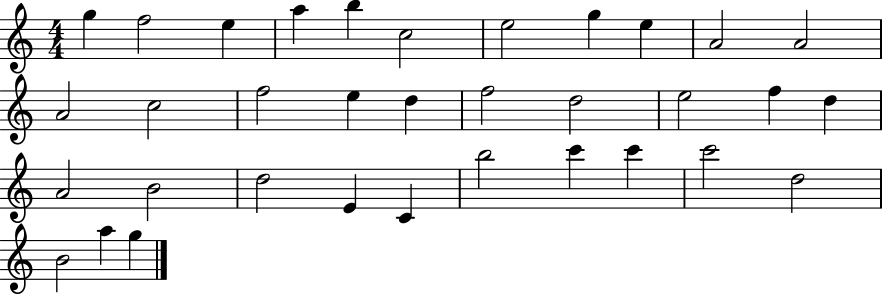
{
  \clef treble
  \numericTimeSignature
  \time 4/4
  \key c \major
  g''4 f''2 e''4 | a''4 b''4 c''2 | e''2 g''4 e''4 | a'2 a'2 | \break a'2 c''2 | f''2 e''4 d''4 | f''2 d''2 | e''2 f''4 d''4 | \break a'2 b'2 | d''2 e'4 c'4 | b''2 c'''4 c'''4 | c'''2 d''2 | \break b'2 a''4 g''4 | \bar "|."
}